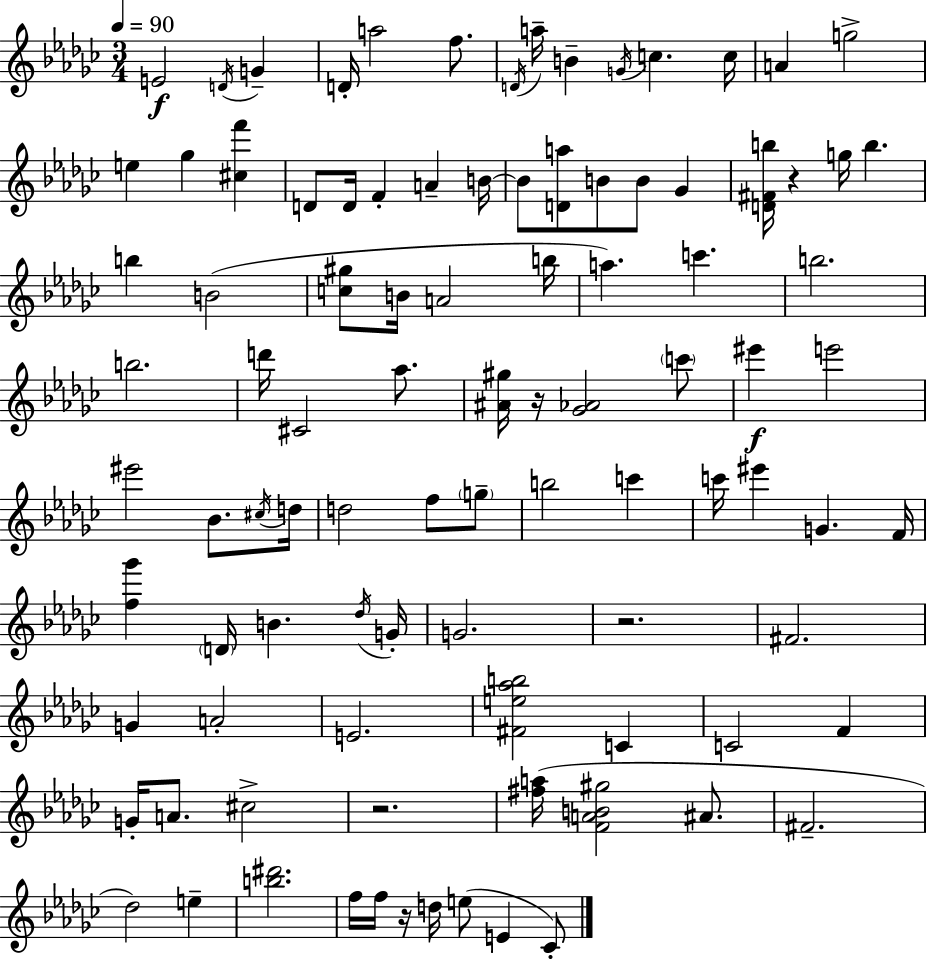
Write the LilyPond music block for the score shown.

{
  \clef treble
  \numericTimeSignature
  \time 3/4
  \key ees \minor
  \tempo 4 = 90
  e'2\f \acciaccatura { d'16 } g'4-- | d'16-. a''2 f''8. | \acciaccatura { d'16 } a''16-- b'4-- \acciaccatura { g'16 } c''4. c''16 | a'4 g''2-> | \break e''4 ges''4 <cis'' f'''>4 | d'8 d'16 f'4-. a'4-- b'16~ | b'8 <d' a''>8 b'8 b'8 ges'4 | <d' fis' b''>16 r4 g''16 b''4. | \break b''4 b'2( | <c'' gis''>8 b'16 a'2 b''16 | a''4.) c'''4. | b''2. | \break b''2. | d'''16 cis'2 aes''8. | <ais' gis''>16 r16 <ges' aes'>2 \parenthesize c'''8 | eis'''4\f e'''2 | \break eis'''2 bes'8. \acciaccatura { cis''16 } d''16 | d''2 f''8 \parenthesize g''8-- | b''2 c'''4 | c'''16 eis'''4 g'4. f'16 | \break <f'' ges'''>4 \parenthesize d'16 b'4. \acciaccatura { des''16 } g'16-. | g'2. | r2. | fis'2. | \break g'4 a'2-. | e'2. | <fis' e'' aes'' b''>2 c'4 | c'2 f'4 | \break g'16-. a'8. cis''2-> | r2. | <fis'' a''>16( <f' a' b' gis''>2 ais'8. | fis'2.-- | \break des''2) e''4-- | <b'' dis'''>2. | f''16 f''16 r16 d''16 e''8( e'4 ces'8-.) | \bar "|."
}